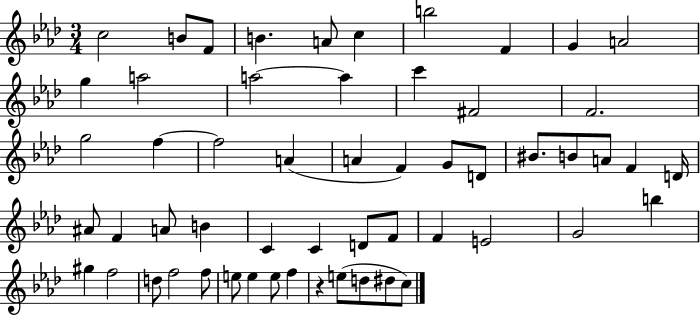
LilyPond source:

{
  \clef treble
  \numericTimeSignature
  \time 3/4
  \key aes \major
  c''2 b'8 f'8 | b'4. a'8 c''4 | b''2 f'4 | g'4 a'2 | \break g''4 a''2 | a''2~ a''4 | c'''4 fis'2 | f'2. | \break g''2 f''4~ | f''2 a'4( | a'4 f'4) g'8 d'8 | bis'8. b'8 a'8 f'4 d'16 | \break ais'8 f'4 a'8 b'4 | c'4 c'4 d'8 f'8 | f'4 e'2 | g'2 b''4 | \break gis''4 f''2 | d''8 f''2 f''8 | e''8 e''4 e''8 f''4 | r4 e''8( d''8 dis''8 c''8) | \break \bar "|."
}